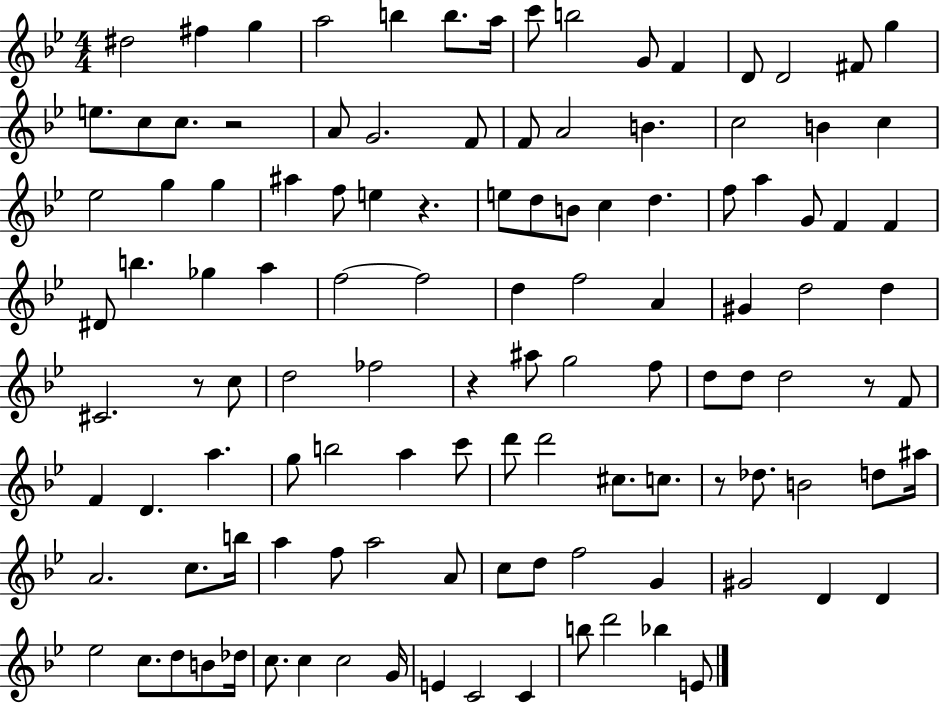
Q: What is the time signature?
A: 4/4